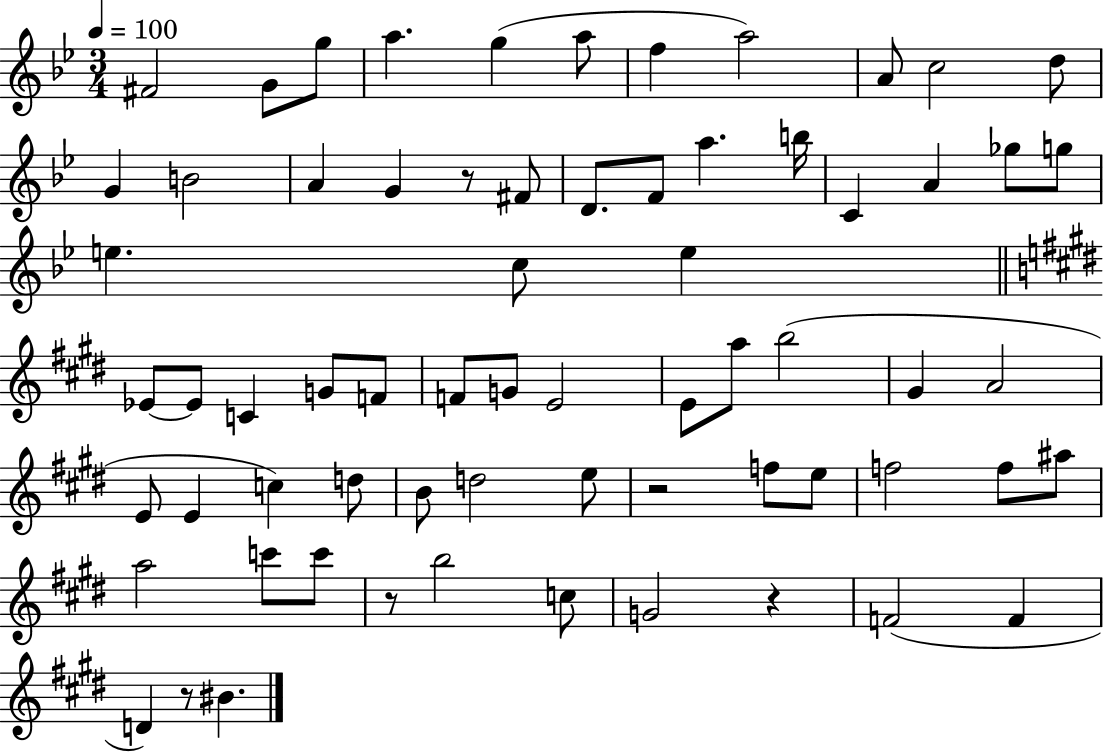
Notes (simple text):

F#4/h G4/e G5/e A5/q. G5/q A5/e F5/q A5/h A4/e C5/h D5/e G4/q B4/h A4/q G4/q R/e F#4/e D4/e. F4/e A5/q. B5/s C4/q A4/q Gb5/e G5/e E5/q. C5/e E5/q Eb4/e Eb4/e C4/q G4/e F4/e F4/e G4/e E4/h E4/e A5/e B5/h G#4/q A4/h E4/e E4/q C5/q D5/e B4/e D5/h E5/e R/h F5/e E5/e F5/h F5/e A#5/e A5/h C6/e C6/e R/e B5/h C5/e G4/h R/q F4/h F4/q D4/q R/e B#4/q.